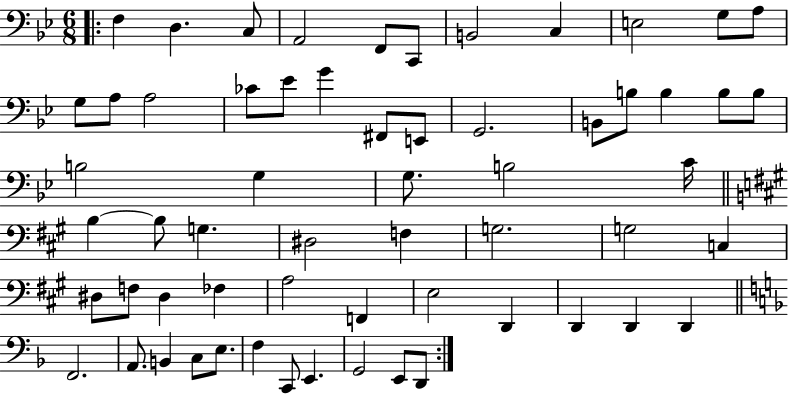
{
  \clef bass
  \numericTimeSignature
  \time 6/8
  \key bes \major
  \repeat volta 2 { \bar ".|:" f4 d4. c8 | a,2 f,8 c,8 | b,2 c4 | e2 g8 a8 | \break g8 a8 a2 | ces'8 ees'8 g'4 fis,8 e,8 | g,2. | b,8 b8 b4 b8 b8 | \break b2 g4 | g8. b2 c'16 | \bar "||" \break \key a \major b4~ b8 g4. | dis2 f4 | g2. | g2 c4 | \break dis8 f8 dis4 fes4 | a2 f,4 | e2 d,4 | d,4 d,4 d,4 | \break \bar "||" \break \key f \major f,2. | a,8. b,4 c8 e8. | f4 c,8 e,4. | g,2 e,8 d,8 | \break }
}